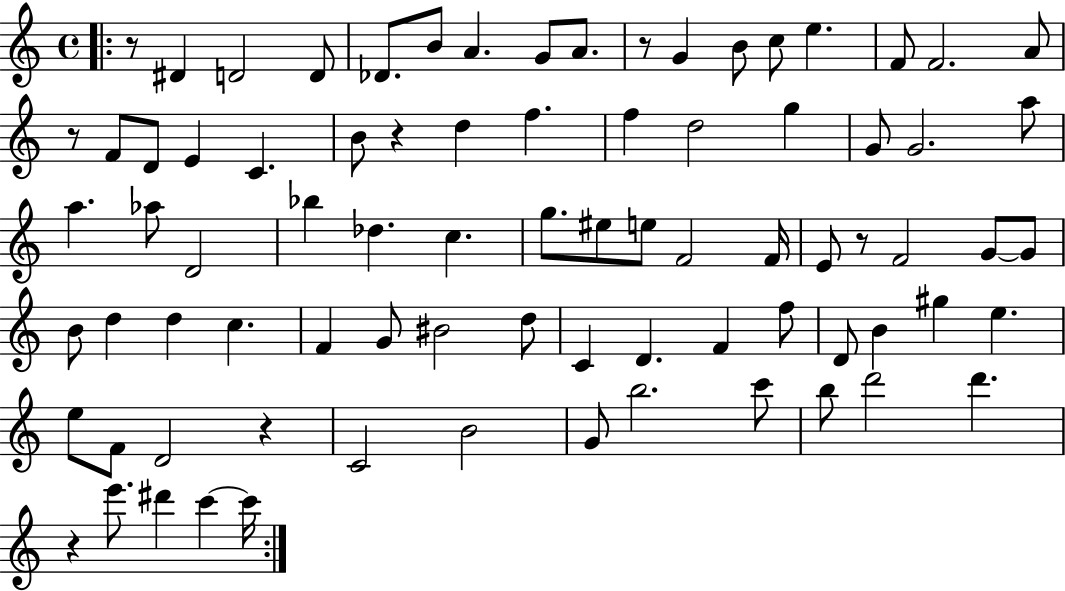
{
  \clef treble
  \time 4/4
  \defaultTimeSignature
  \key c \major
  \repeat volta 2 { \bar ".|:" r8 dis'4 d'2 d'8 | des'8. b'8 a'4. g'8 a'8. | r8 g'4 b'8 c''8 e''4. | f'8 f'2. a'8 | \break r8 f'8 d'8 e'4 c'4. | b'8 r4 d''4 f''4. | f''4 d''2 g''4 | g'8 g'2. a''8 | \break a''4. aes''8 d'2 | bes''4 des''4. c''4. | g''8. eis''8 e''8 f'2 f'16 | e'8 r8 f'2 g'8~ g'8 | \break b'8 d''4 d''4 c''4. | f'4 g'8 bis'2 d''8 | c'4 d'4. f'4 f''8 | d'8 b'4 gis''4 e''4. | \break e''8 f'8 d'2 r4 | c'2 b'2 | g'8 b''2. c'''8 | b''8 d'''2 d'''4. | \break r4 e'''8. dis'''4 c'''4~ c'''16 | }
}